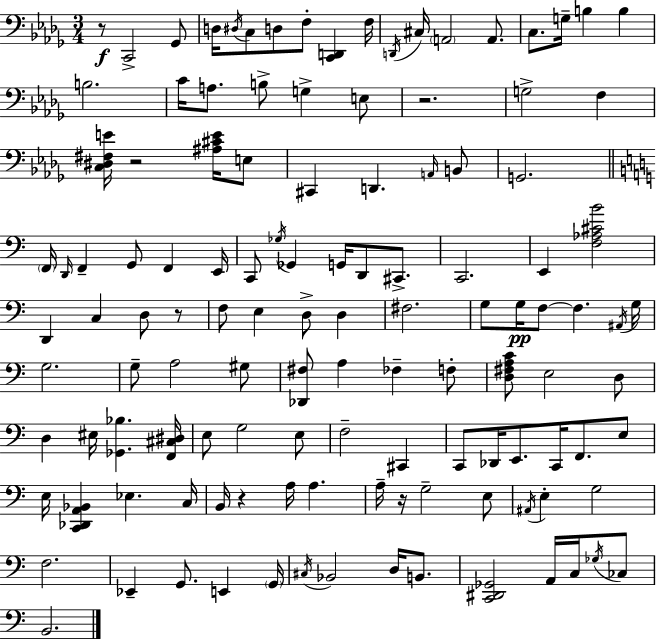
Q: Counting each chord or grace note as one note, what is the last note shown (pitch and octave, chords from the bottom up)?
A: B2